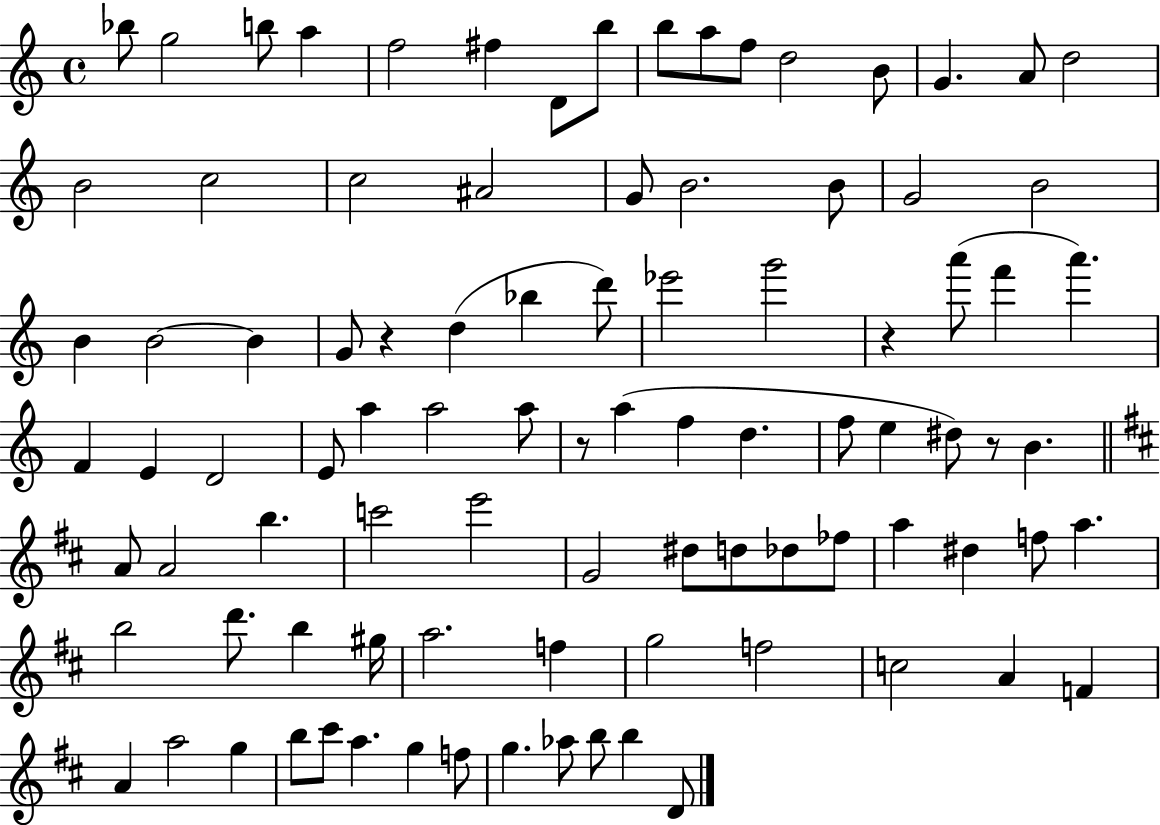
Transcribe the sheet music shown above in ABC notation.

X:1
T:
M:C
L:1/8
K:C
_b g4 =b a2 | f4 ^f2 D b | b a f d4 B | G3 A d4 |
B4 c4 | c4 ^A4 | G B6 B | G4 B4 |
B2 B4- B2 | G z2 (d2 _b2 d') | _e'4 g'4 | z2 (a' f'2 a'3) |
F2 E2 D4 | E a2 a4 a | z (a2 f2 d3 | f e2 ^d) z B3 ||
K:Bm
A A4 b3 | =c'4 e'4 | G4 ^d =d _d _f | a2 ^d2 =f a3 |
b4 d'3/2 b2 ^g/2 | a6 =f2 | g4 =f4 | =c4 A2 =F2 |
A2 a4 g2 | b c' a3 g2 =f | g3 _a b b2 D |]